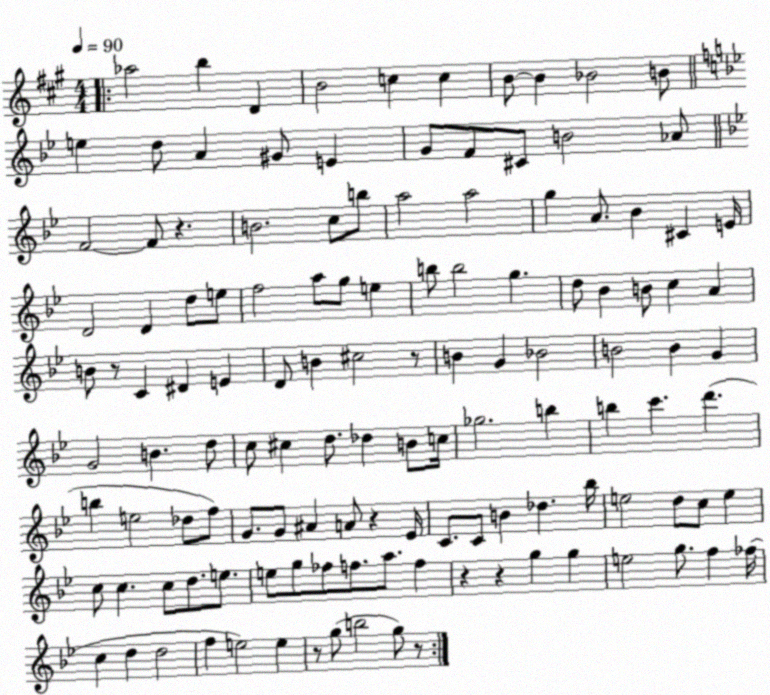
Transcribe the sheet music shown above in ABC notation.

X:1
T:
M:4/4
L:1/8
Q:1/4=90
K:A
|: _a4 b2 D2 | B4 =c2 =c2 | B- B2 _B4 =B ||
K:Bb
=e2 d A2 ^G =E2 | G F ^C =B4 _A ||
K:Gm
F4- F z3 | =B6 c =b | a4 a4 | g2 A3/2 B2 ^C2 =E/2 |
D4 D2 d =e | f4 a g =e2 | =b =b4 g3 | d B2 =B c2 A2 |
=B z C2 ^D2 =E2 | D =B2 ^c4 z | =B2 G2 _B4 | =B4 =B2 G2 |
G4 =B3 d | c ^c2 d3/2 _d2 =B =c/2 | _g6 =b2 | =b2 c'3 (d'3 |
=b2 =e4 _d f) | G3/2 G ^A2 =A z2 E/2 | C3/2 C =B2 _d3 _b/2 | =e4 d c =e2 |
c c3 c d3/2 =e3/2 | =e g _f =f3/2 a3/2 =f2 | z2 z2 g2 g2 | =e4 g3/2 f2 (_f/2 |
c2 d2 d4 | f2 =e4) =e2 | z (g =b4 g) z :|